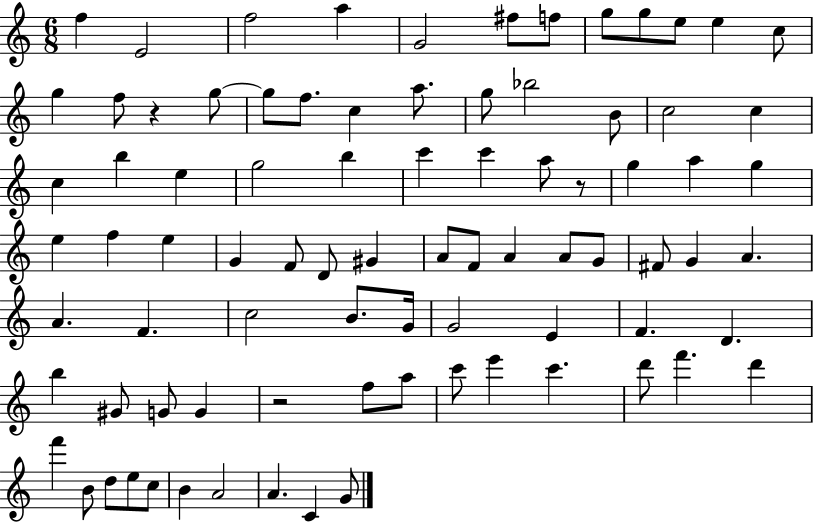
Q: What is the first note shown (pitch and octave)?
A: F5